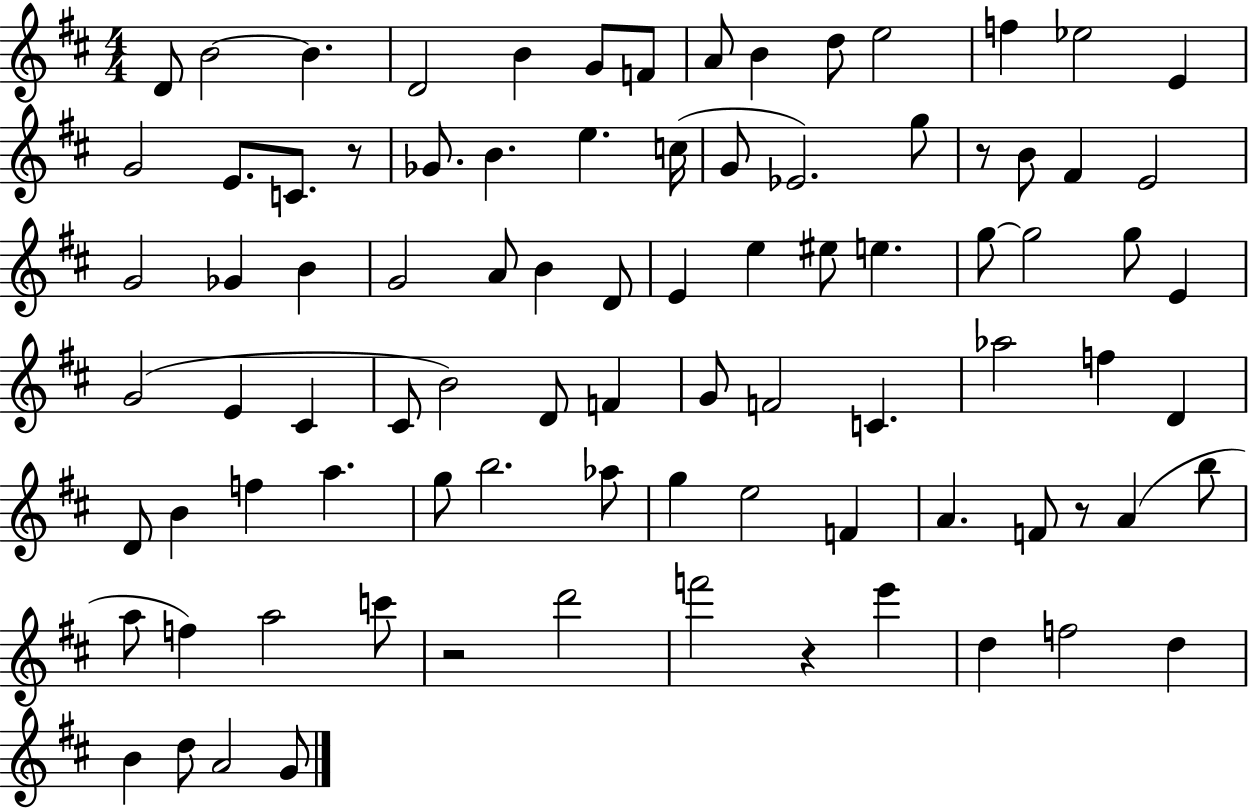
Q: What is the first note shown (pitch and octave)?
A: D4